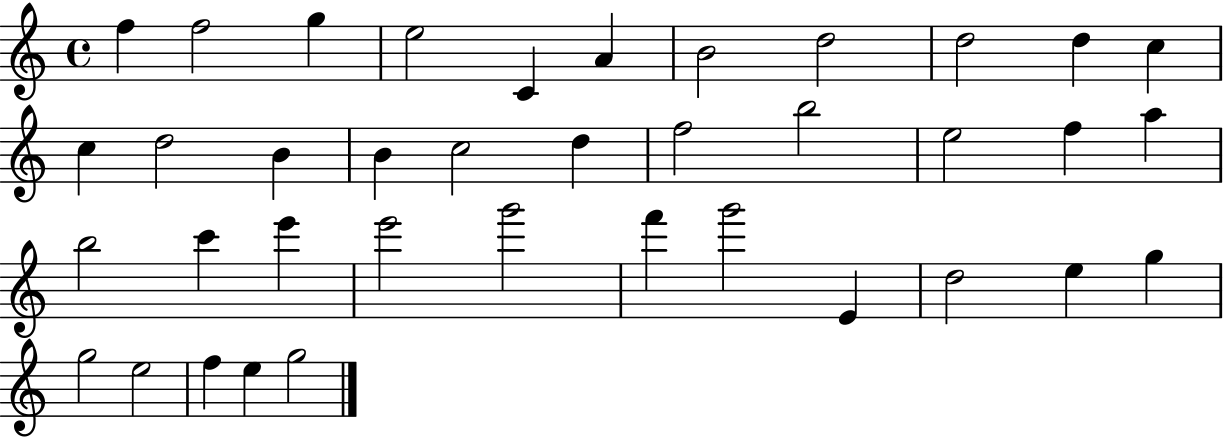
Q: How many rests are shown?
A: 0